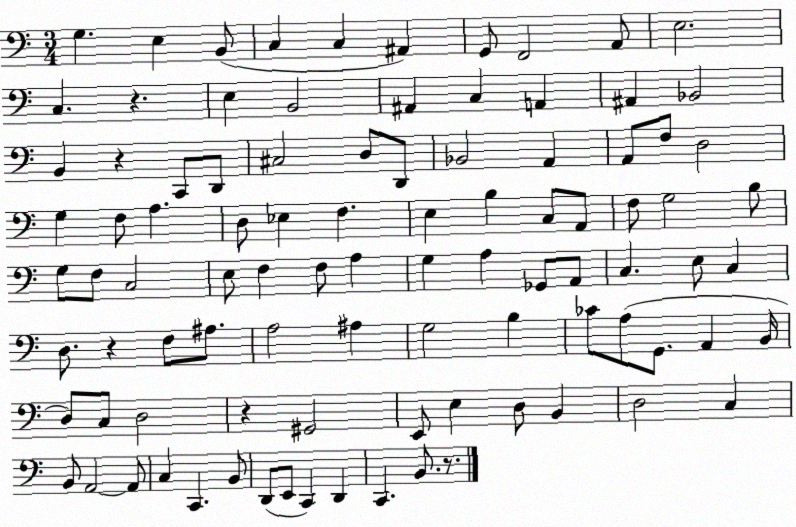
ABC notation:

X:1
T:
M:3/4
L:1/8
K:C clef=bass
G,3 E,2 (B,, | C,2 C,2 ^A,,2) | G,, F,,4 A,, | E,6 |
C,3 z3 | E,2 B,,4 | ^A,,2 C,2 =A,,2 | ^A,,2 _B,,4 |
B,,2 z2 C,, D,, | ^C,4 D, D,, | _B,,4 A,,2 | A,, F, D,4 |
G,2 F, A,3 | D, _E,2 F,3 | E,2 B,2 C, A,, | F, G,4 B, |
G, F, C,4 | E, F,2 F, A,2 | G,2 A,2 _G,, A,, | C,3 E, C,2 |
D,3/2 z2 F, ^A,3/2 | A,4 ^A,2 | G,4 B,2 | _C (A, G,,3/2 A,,2 B,,/2 |
D,) C, D,4 | z2 ^G,,4 | E,, E,2 D, B,,2 | D,4 C,2 |
B,, A,,4- A,, | C,2 C,,3 B,, | (D,, E,, C,,2) D,,2 | C,,3 B,,3/2 z3/2 |]